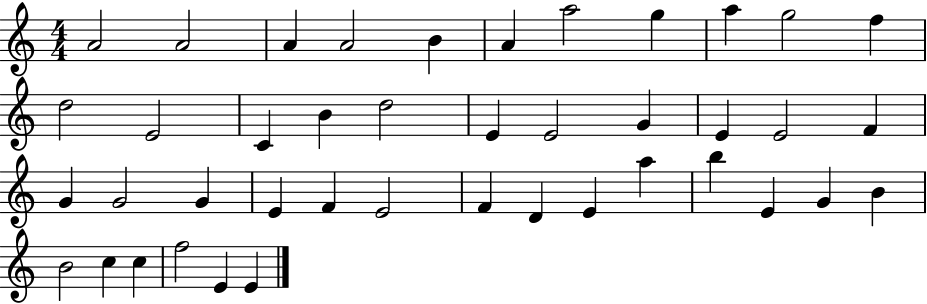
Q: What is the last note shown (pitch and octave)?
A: E4